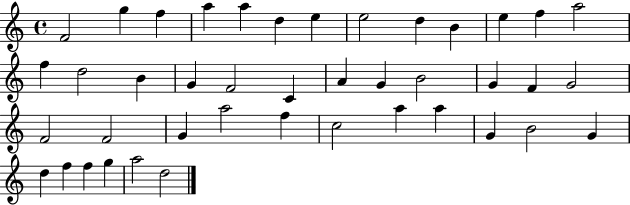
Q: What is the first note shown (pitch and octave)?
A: F4